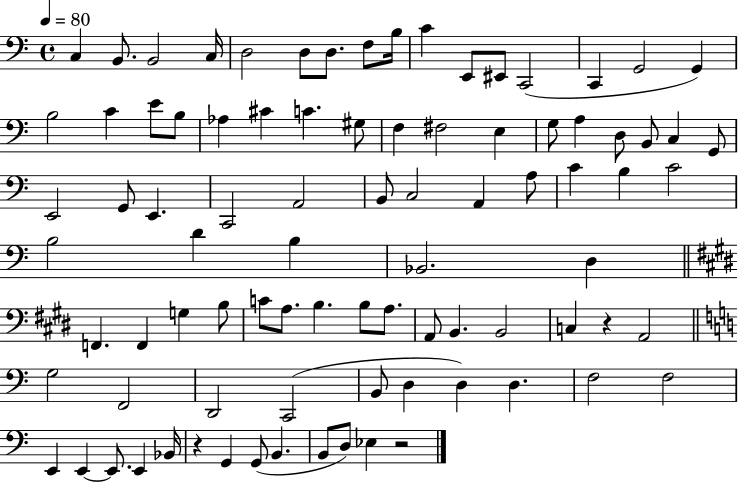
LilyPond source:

{
  \clef bass
  \time 4/4
  \defaultTimeSignature
  \key c \major
  \tempo 4 = 80
  c4 b,8. b,2 c16 | d2 d8 d8. f8 b16 | c'4 e,8 eis,8 c,2( | c,4 g,2 g,4) | \break b2 c'4 e'8 b8 | aes4 cis'4 c'4. gis8 | f4 fis2 e4 | g8 a4 d8 b,8 c4 g,8 | \break e,2 g,8 e,4. | c,2 a,2 | b,8 c2 a,4 a8 | c'4 b4 c'2 | \break b2 d'4 b4 | bes,2. d4 | \bar "||" \break \key e \major f,4. f,4 g4 b8 | c'8 a8. b4. b8 a8. | a,8 b,4. b,2 | c4 r4 a,2 | \break \bar "||" \break \key c \major g2 f,2 | d,2 c,2( | b,8 d4 d4) d4. | f2 f2 | \break e,4 e,4~ e,8. e,4 bes,16 | r4 g,4 g,8( b,4. | b,8 d8) ees4 r2 | \bar "|."
}